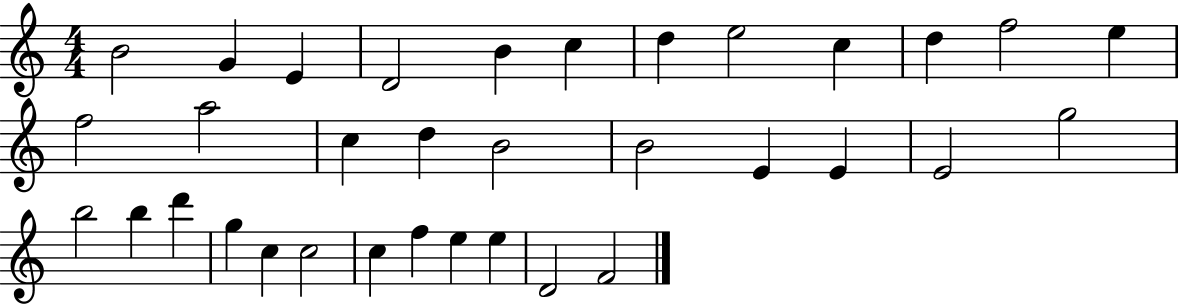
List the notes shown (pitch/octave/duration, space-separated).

B4/h G4/q E4/q D4/h B4/q C5/q D5/q E5/h C5/q D5/q F5/h E5/q F5/h A5/h C5/q D5/q B4/h B4/h E4/q E4/q E4/h G5/h B5/h B5/q D6/q G5/q C5/q C5/h C5/q F5/q E5/q E5/q D4/h F4/h